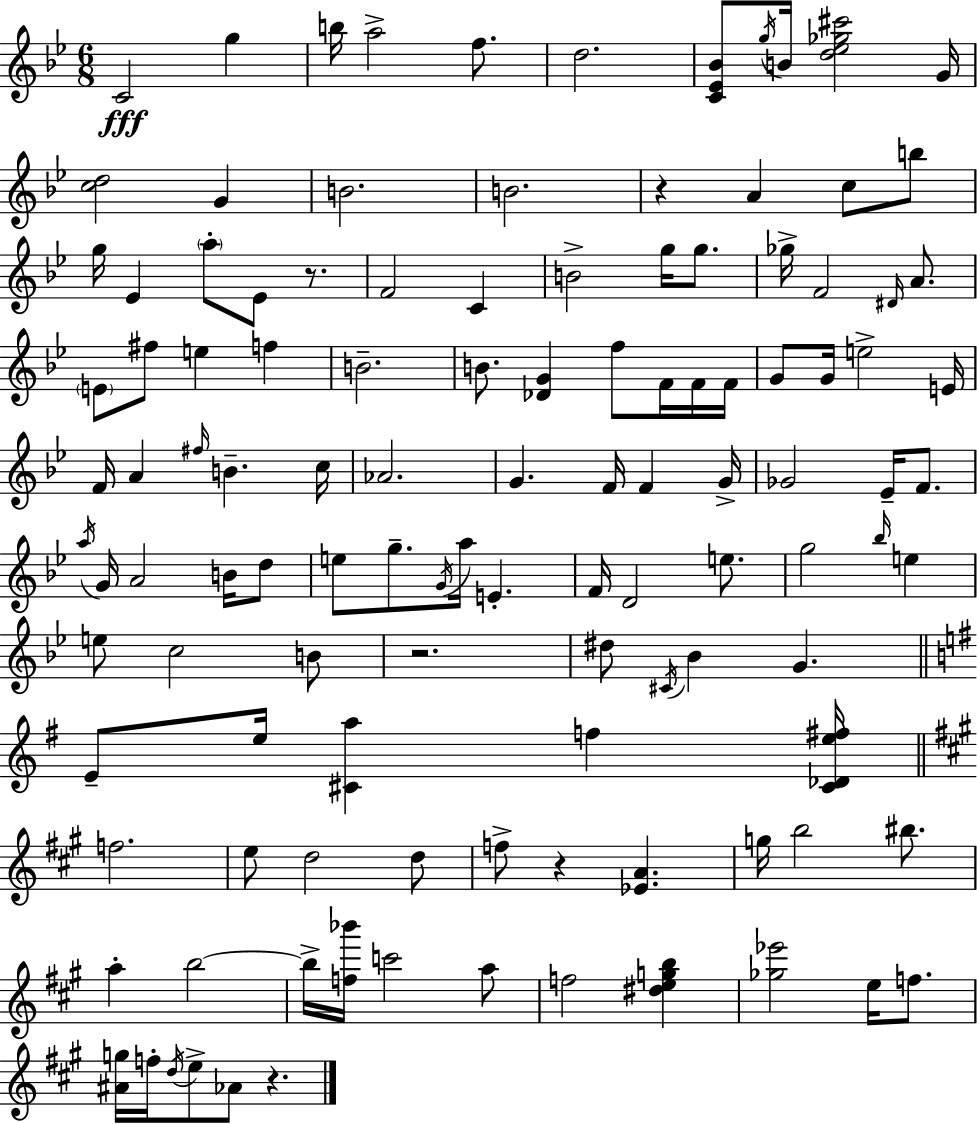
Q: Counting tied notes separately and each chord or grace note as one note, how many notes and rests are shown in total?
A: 117